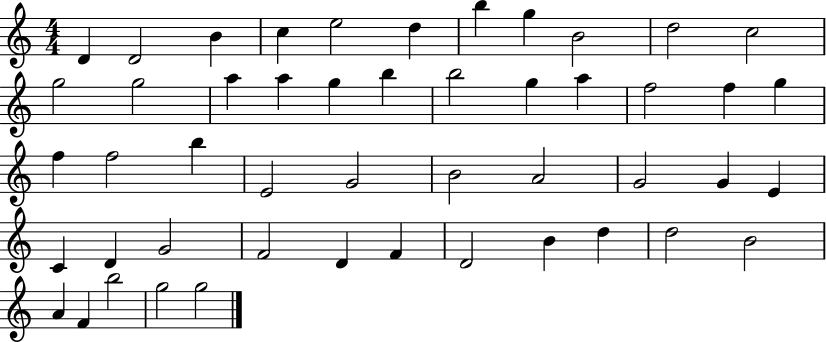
D4/q D4/h B4/q C5/q E5/h D5/q B5/q G5/q B4/h D5/h C5/h G5/h G5/h A5/q A5/q G5/q B5/q B5/h G5/q A5/q F5/h F5/q G5/q F5/q F5/h B5/q E4/h G4/h B4/h A4/h G4/h G4/q E4/q C4/q D4/q G4/h F4/h D4/q F4/q D4/h B4/q D5/q D5/h B4/h A4/q F4/q B5/h G5/h G5/h